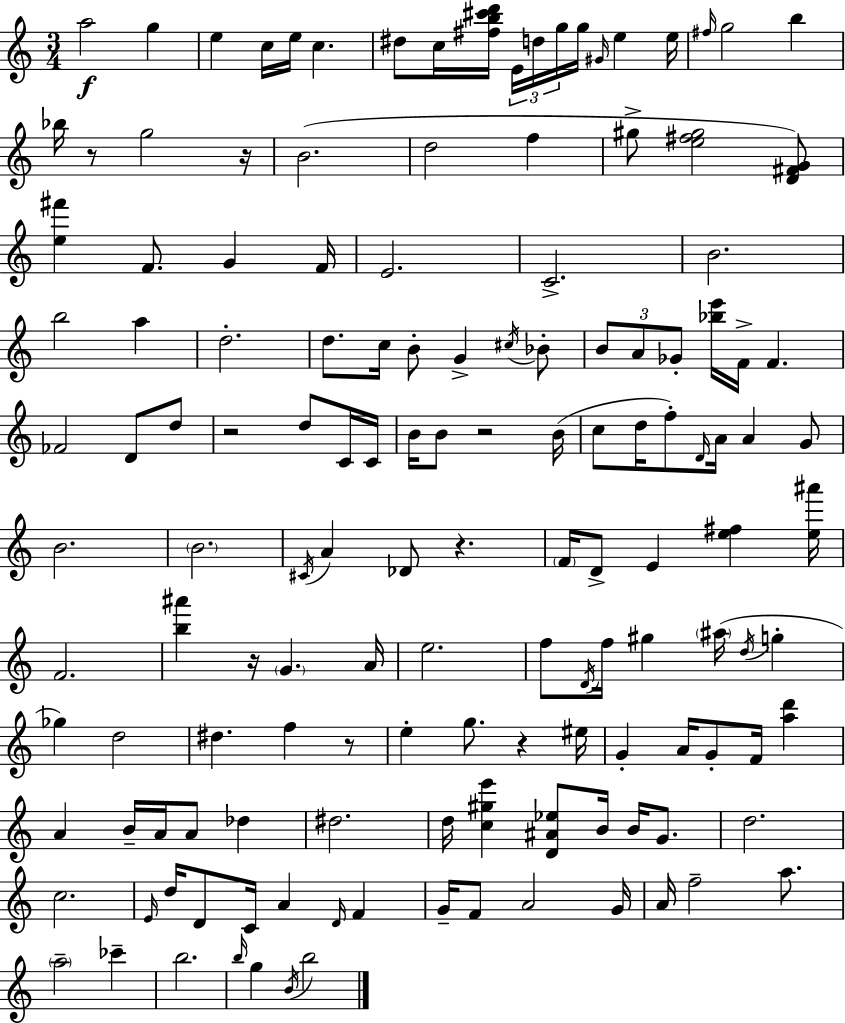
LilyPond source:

{
  \clef treble
  \numericTimeSignature
  \time 3/4
  \key a \minor
  a''2\f g''4 | e''4 c''16 e''16 c''4. | dis''8 c''16 <fis'' b'' cis''' d'''>16 \tuplet 3/2 { e'16 d''16 g''16 } g''16 \grace { gis'16 } e''4 e''16 | \grace { fis''16 } g''2 b''4 | \break bes''16 r8 g''2 r16 | b'2.( | d''2 f''4 | gis''8-> <e'' fis'' gis''>2 <d' fis' g'>8) | \break <e'' fis'''>4 f'8. g'4 f'16 | e'2. | c'2.-> | b'2. | \break b''2 a''4 | d''2.-. | d''8. c''16 b'8-. g'4-> \acciaccatura { cis''16 } bes'8-. | \tuplet 3/2 { b'8 a'8 ges'8-. } <bes'' e'''>16 f'16-> f'4. | \break fes'2 d'8 d''8 | r2 d''8 c'16 c'16 | b'16 b'8 r2 b'16( | c''8 d''16 f''8-.) \grace { d'16 } a'16 a'4 g'8 | \break b'2. | \parenthesize b'2. | \acciaccatura { cis'16 } a'4 des'8 r4. | \parenthesize f'16 d'8-> e'4 <e'' fis''>4 <e'' ais'''>16 | \break f'2. | <b'' ais'''>4 r16 \parenthesize g'4. a'16 | e''2. | f''8 \acciaccatura { d'16 } f''16 gis''4 \parenthesize ais''16( \acciaccatura { d''16 } g''4-. | \break ges''4) d''2 | dis''4. f''4 r8 | e''4-. g''8. r4 eis''16 | g'4-. a'16 g'8-. f'16 <a'' d'''>4 | \break a'4 b'16-- a'16 a'8 des''4 | dis''2. | d''16 <c'' gis'' e'''>4 <d' ais' ees''>8 b'16 b'16 g'8. | d''2. | \break c''2. | \grace { e'16 } d''16 d'8 c'16 a'4 \grace { d'16 } f'4 | g'16-- f'8 a'2 g'16 | a'16 f''2-- a''8. | \break \parenthesize a''2-- ces'''4-- | b''2. | \grace { b''16 } g''4 \acciaccatura { b'16 } b''2 | \bar "|."
}